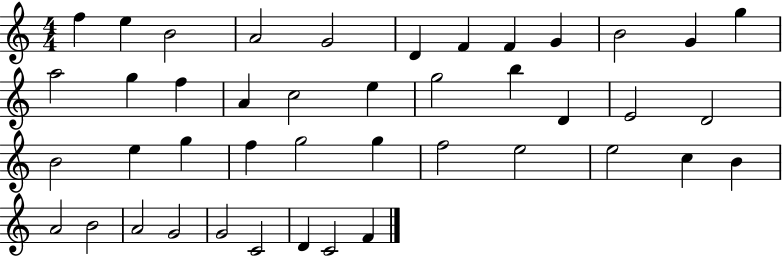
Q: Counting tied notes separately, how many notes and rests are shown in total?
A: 43